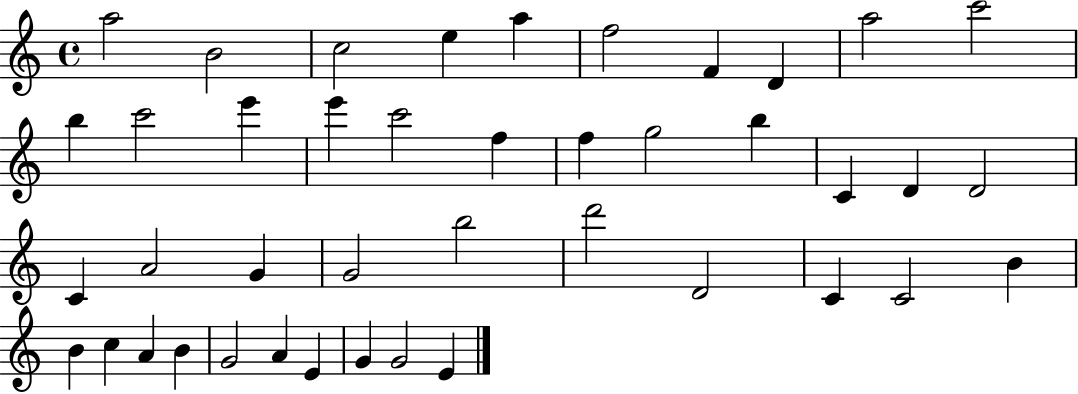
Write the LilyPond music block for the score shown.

{
  \clef treble
  \time 4/4
  \defaultTimeSignature
  \key c \major
  a''2 b'2 | c''2 e''4 a''4 | f''2 f'4 d'4 | a''2 c'''2 | \break b''4 c'''2 e'''4 | e'''4 c'''2 f''4 | f''4 g''2 b''4 | c'4 d'4 d'2 | \break c'4 a'2 g'4 | g'2 b''2 | d'''2 d'2 | c'4 c'2 b'4 | \break b'4 c''4 a'4 b'4 | g'2 a'4 e'4 | g'4 g'2 e'4 | \bar "|."
}